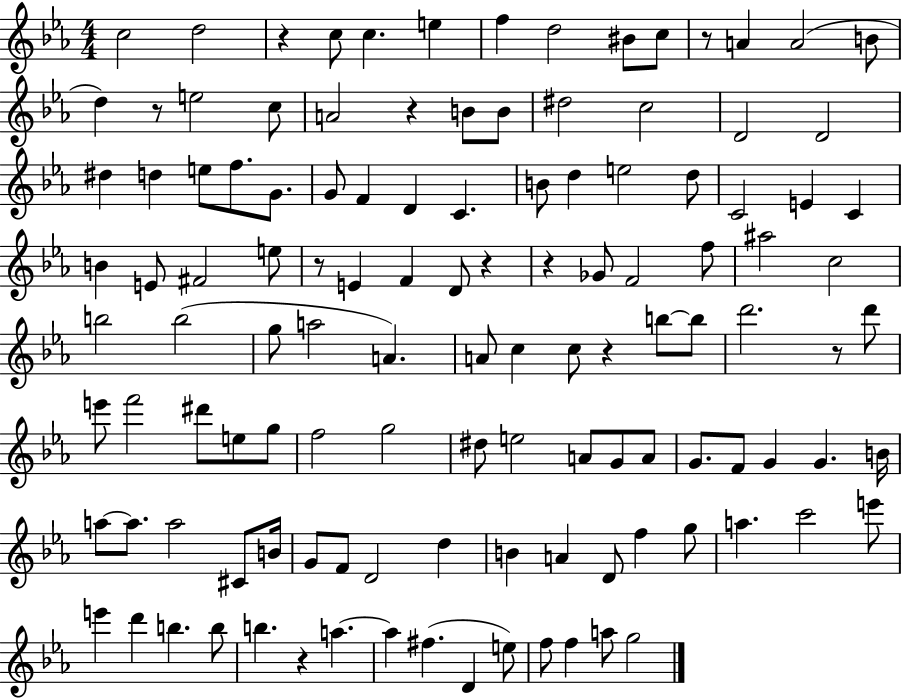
C5/h D5/h R/q C5/e C5/q. E5/q F5/q D5/h B#4/e C5/e R/e A4/q A4/h B4/e D5/q R/e E5/h C5/e A4/h R/q B4/e B4/e D#5/h C5/h D4/h D4/h D#5/q D5/q E5/e F5/e. G4/e. G4/e F4/q D4/q C4/q. B4/e D5/q E5/h D5/e C4/h E4/q C4/q B4/q E4/e F#4/h E5/e R/e E4/q F4/q D4/e R/q R/q Gb4/e F4/h F5/e A#5/h C5/h B5/h B5/h G5/e A5/h A4/q. A4/e C5/q C5/e R/q B5/e B5/e D6/h. R/e D6/e E6/e F6/h D#6/e E5/e G5/e F5/h G5/h D#5/e E5/h A4/e G4/e A4/e G4/e. F4/e G4/q G4/q. B4/s A5/e A5/e. A5/h C#4/e B4/s G4/e F4/e D4/h D5/q B4/q A4/q D4/e F5/q G5/e A5/q. C6/h E6/e E6/q D6/q B5/q. B5/e B5/q. R/q A5/q. A5/q F#5/q. D4/q E5/e F5/e F5/q A5/e G5/h